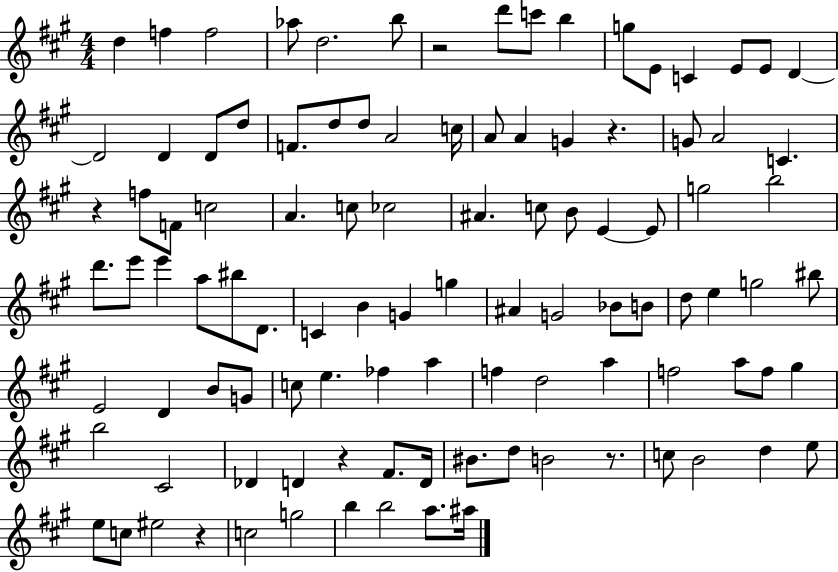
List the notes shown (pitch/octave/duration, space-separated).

D5/q F5/q F5/h Ab5/e D5/h. B5/e R/h D6/e C6/e B5/q G5/e E4/e C4/q E4/e E4/e D4/q D4/h D4/q D4/e D5/e F4/e. D5/e D5/e A4/h C5/s A4/e A4/q G4/q R/q. G4/e A4/h C4/q. R/q F5/e F4/e C5/h A4/q. C5/e Cb5/h A#4/q. C5/e B4/e E4/q E4/e G5/h B5/h D6/e. E6/e E6/q A5/e B#5/e D4/e. C4/q B4/q G4/q G5/q A#4/q G4/h Bb4/e B4/e D5/e E5/q G5/h B#5/e E4/h D4/q B4/e G4/e C5/e E5/q. Fb5/q A5/q F5/q D5/h A5/q F5/h A5/e F5/e G#5/q B5/h C#4/h Db4/q D4/q R/q F#4/e. D4/s B#4/e. D5/e B4/h R/e. C5/e B4/h D5/q E5/e E5/e C5/e E#5/h R/q C5/h G5/h B5/q B5/h A5/e. A#5/s